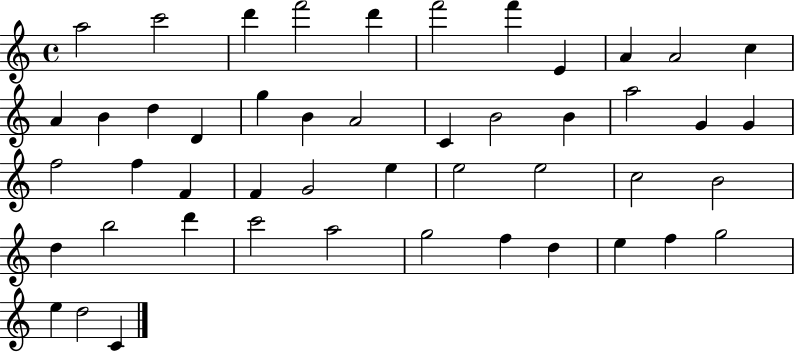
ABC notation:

X:1
T:
M:C
L:1/8
K:C
a4 c'4 | d'2 f'4 d'2 | f'4 f'2 E2 | A2 A4 c2 |
A2 B2 d2 D2 | g2 B2 A4 | C2 B4 B2 | a4 G2 G2 |
f4 f2 F2 | F2 G4 e2 | e4 e4 | c4 B4 |
d2 b4 d'2 | c'4 a4 | g4 f2 d2 | e2 f2 g4 |
e2 d4 C2 |]